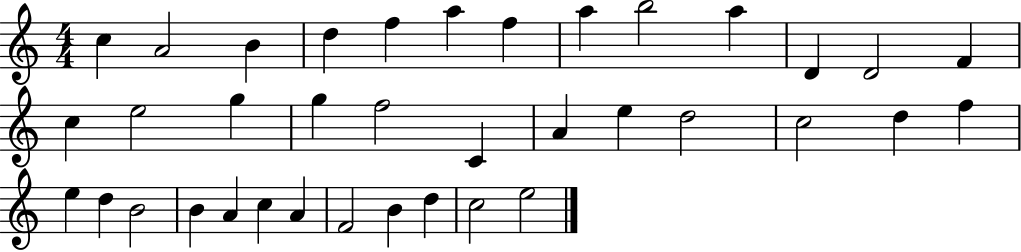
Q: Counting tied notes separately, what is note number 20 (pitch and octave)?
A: A4